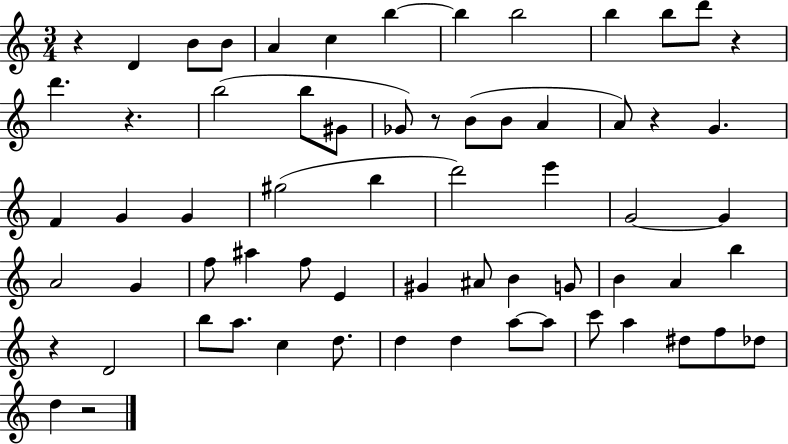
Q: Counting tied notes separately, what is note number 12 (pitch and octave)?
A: D6